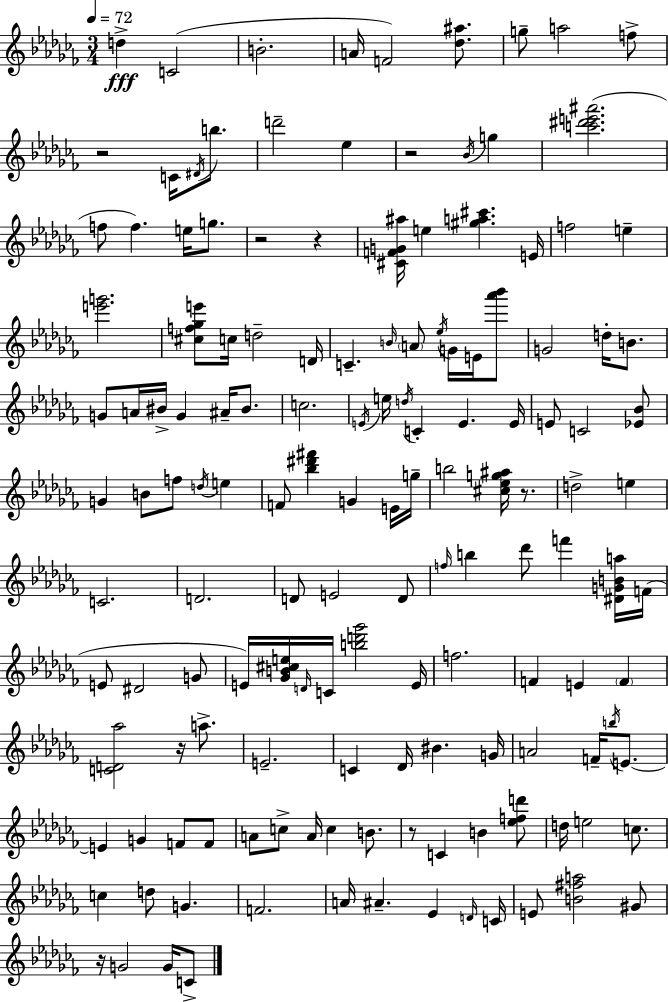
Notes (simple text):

D5/q C4/h B4/h. A4/s F4/h [Db5,A#5]/e. G5/e A5/h F5/e R/h C4/s {D#4/s} B5/e. D6/h Eb5/q R/h {Bb4/s} G5/q [C6,D#6,E6,A#6]/h. F5/e F5/q. E5/s G5/e. R/h R/q [C#4,F4,G4,A#5]/s E5/q [G#5,A5,C#6]/q. E4/s F5/h E5/q [E6,G6]/h. [C#5,F5,Gb5,E6]/e C5/s D5/h D4/s C4/q. {B4/s} A4/e {Eb5/s} G4/s E4/s [Ab6,Bb6]/e G4/h D5/s B4/e. G4/e A4/s B#4/s G4/q A#4/s B#4/e. C5/h. {E4/s} E5/s {D5/s} C4/q E4/q. E4/s E4/e C4/h [Eb4,Bb4]/e G4/q B4/e F5/e {D5/s} E5/q F4/e [Bb5,D#6,F#6]/q G4/q E4/s G5/s B5/h [C#5,Eb5,G5,A#5]/s R/e. D5/h E5/q C4/h. D4/h. D4/e E4/h D4/e {F5/s} B5/q Db6/e F6/q [D#4,G4,B4,A5]/s F4/s E4/e D#4/h G4/e E4/s [Gb4,B4,C#5,E5]/s {D4/s} C4/s [B5,D6,Gb6]/h E4/s F5/h. F4/q E4/q F4/q [C4,D4,Ab5]/h R/s A5/e. E4/h. C4/q Db4/s B#4/q. G4/s A4/h F4/s {B5/s} E4/e. E4/q G4/q F4/e F4/e A4/e C5/e A4/s C5/q B4/e. R/e C4/q B4/q [Eb5,F5,D6]/e D5/s E5/h C5/e. C5/q D5/e G4/q. F4/h. A4/s A#4/q. Eb4/q {D4/s} C4/s E4/e [B4,F#5,A5]/h G#4/e R/s G4/h G4/s C4/e